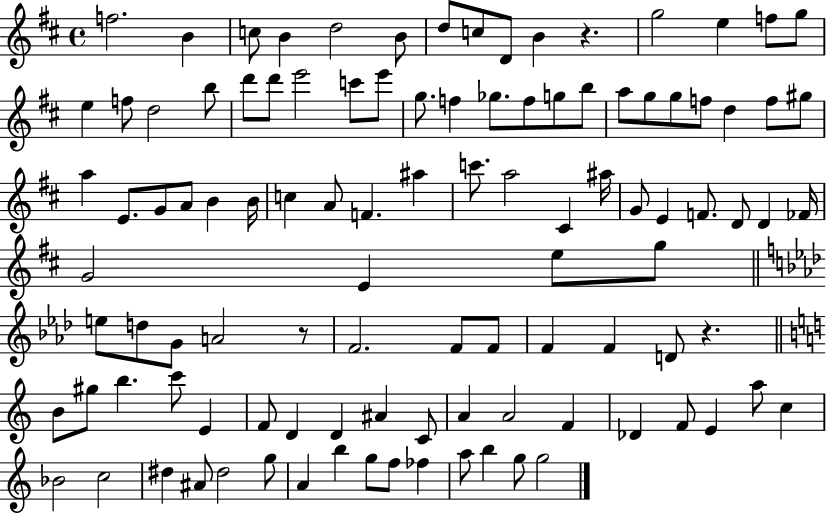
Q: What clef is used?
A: treble